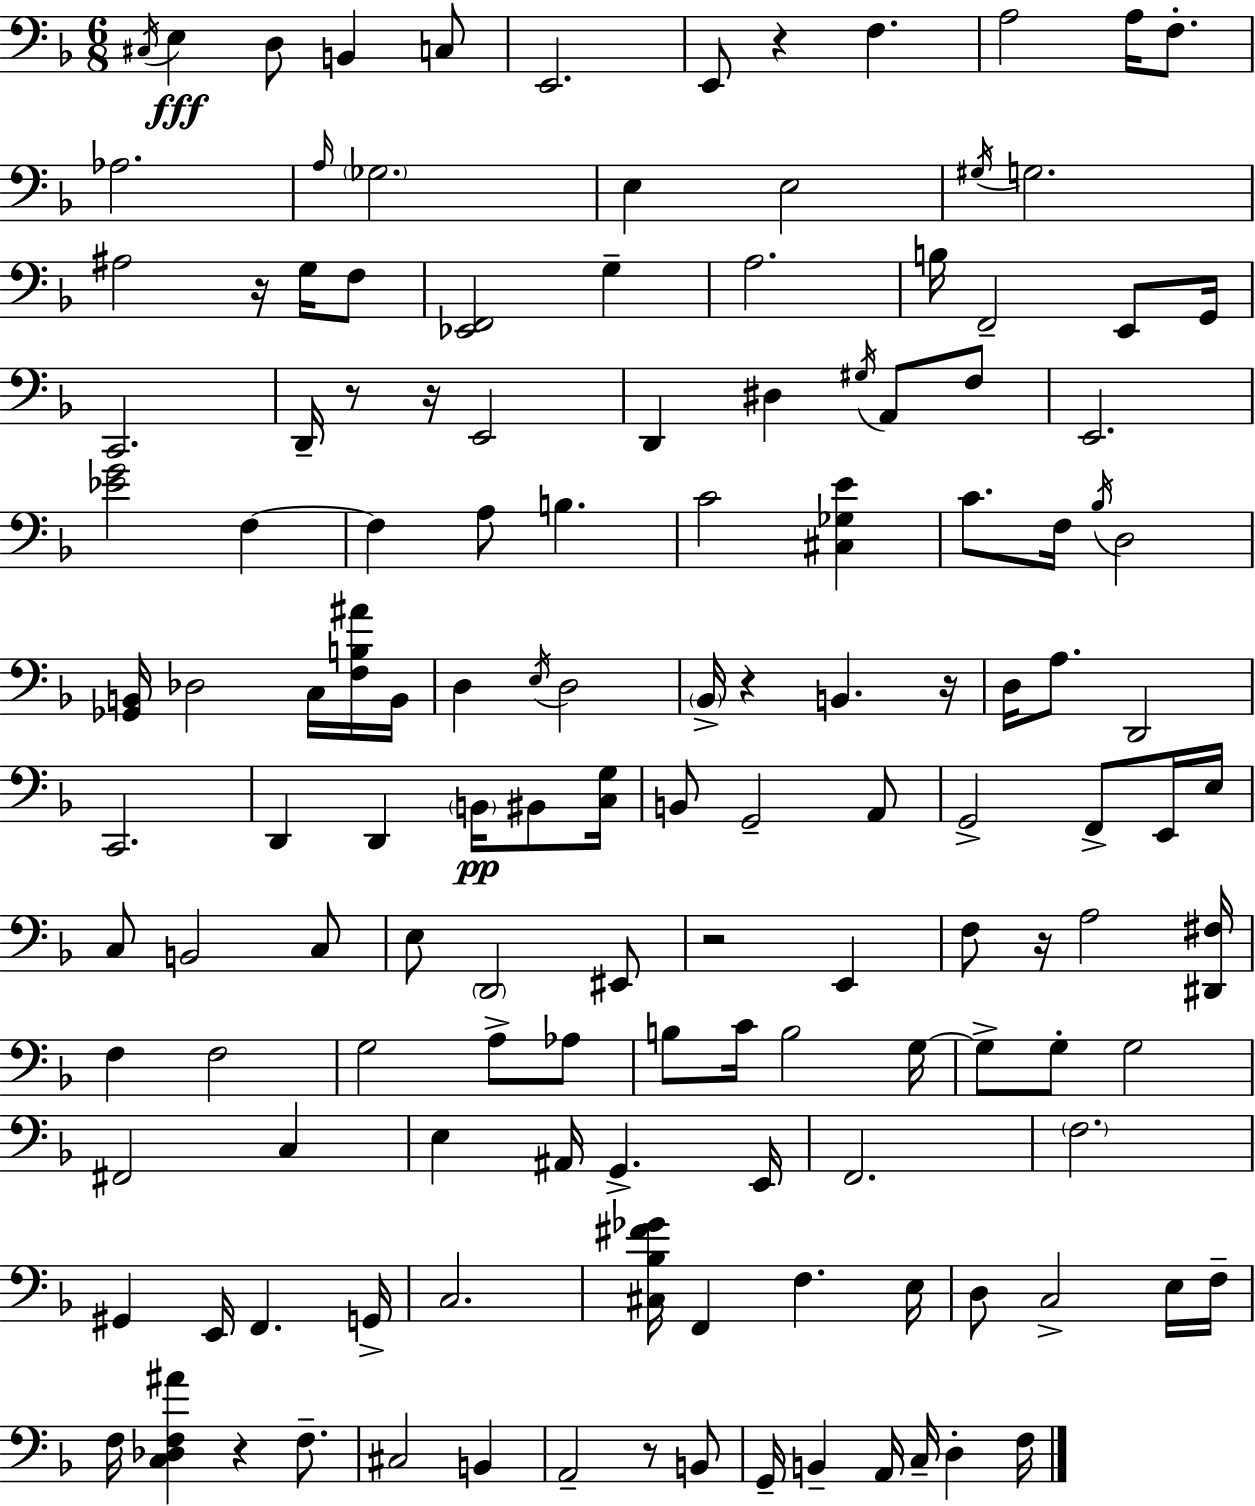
X:1
T:
M:6/8
L:1/8
K:F clef=bass
{/^C,/2} !fff!E,2 D, =B,,2 =C, | E,,6 | E,, z2 F,3 | A,4 A,/2 .F,3/2 |
_A,6 | {A,/2} _G,6 | E,2 E,4 | {/^G,/2} =G,6 |
^A,4 z/2 G,/2 F, | [_E,,F,,]4 !tenuto!G,2 | A,6 | =B,/2 !tenuto!F,,4 E,, G,,/2 |
C,,6 | !tenuto!D,,/2 z z/2 E,,4 | D,,2 ^D,2 {/^G,/2} A,, F, | E,,6 |
[_EG]4 F,2- | F,2 A, =B,3 | C4 [^C,_G,E]2 | C3/2 F,/2 {/B,/2} D,4 |
[_G,,=B,,]/2 _D,4 C,/2 [F,=B,^A]/2 =B,,/2 | D,2 {/E,/2} D,4 | !accent!B,,/2 z2 =B,,3 z/2 | D,/2 A,3/2 D,,4 |
C,,6 | D,,2 D,,2 !pp!=B,,/2 ^B,, [C,G,]/2 | =B,, !tenuto!G,,4 A,, | !accent!G,,4 !accent!F,, E,,/2 E,/2 |
C, =B,,4 C, | E, D,,4 ^E,, | z4 E,,2 | F, z/2 A,4 [^D,,^F,]/2 |
F,2 F,4 | G,4 !accent!A, _A, | =B, C/2 =B,4 G,/2- | !accent!G, .G, G,4 |
^F,,4 C,2 | E,2 ^A,,/2 !accent!G,,3 E,,/2 | F,,6 | F,6 |
^G,,2 E,,/2 F,,3 !accent!=G,,/2 | C,6 | [^C,B,^F_G]/2 =F,,2 =F,3 E,/2 | D, !accent!C,4 E,/2 !tenuto!F,/2 |
F,/2 [C,_D,F,^A]2 z2 !tenuto!F,3/2 | ^C,4 =B,,2 | !tenuto!A,,4 z =B,, | !tenuto!G,,/2 !tenuto!=B,,2 A,,/2 !tenuto!C,/2 .D,2 F,/2 |]